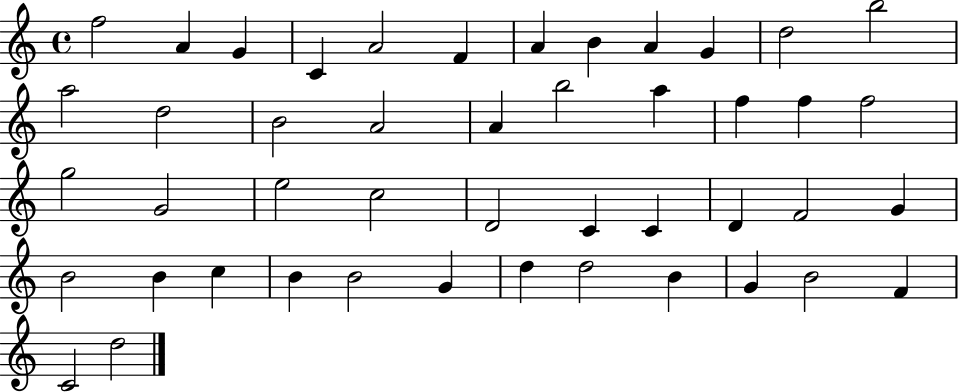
F5/h A4/q G4/q C4/q A4/h F4/q A4/q B4/q A4/q G4/q D5/h B5/h A5/h D5/h B4/h A4/h A4/q B5/h A5/q F5/q F5/q F5/h G5/h G4/h E5/h C5/h D4/h C4/q C4/q D4/q F4/h G4/q B4/h B4/q C5/q B4/q B4/h G4/q D5/q D5/h B4/q G4/q B4/h F4/q C4/h D5/h